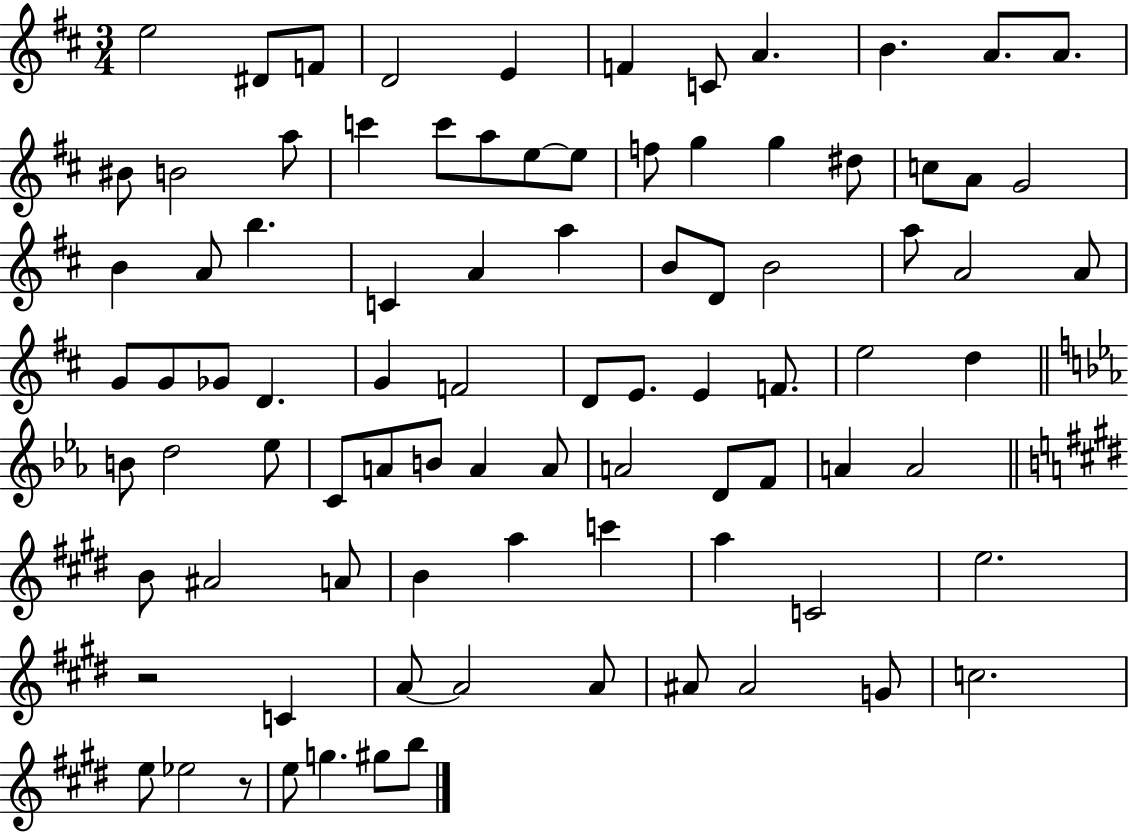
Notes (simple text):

E5/h D#4/e F4/e D4/h E4/q F4/q C4/e A4/q. B4/q. A4/e. A4/e. B#4/e B4/h A5/e C6/q C6/e A5/e E5/e E5/e F5/e G5/q G5/q D#5/e C5/e A4/e G4/h B4/q A4/e B5/q. C4/q A4/q A5/q B4/e D4/e B4/h A5/e A4/h A4/e G4/e G4/e Gb4/e D4/q. G4/q F4/h D4/e E4/e. E4/q F4/e. E5/h D5/q B4/e D5/h Eb5/e C4/e A4/e B4/e A4/q A4/e A4/h D4/e F4/e A4/q A4/h B4/e A#4/h A4/e B4/q A5/q C6/q A5/q C4/h E5/h. R/h C4/q A4/e A4/h A4/e A#4/e A#4/h G4/e C5/h. E5/e Eb5/h R/e E5/e G5/q. G#5/e B5/e